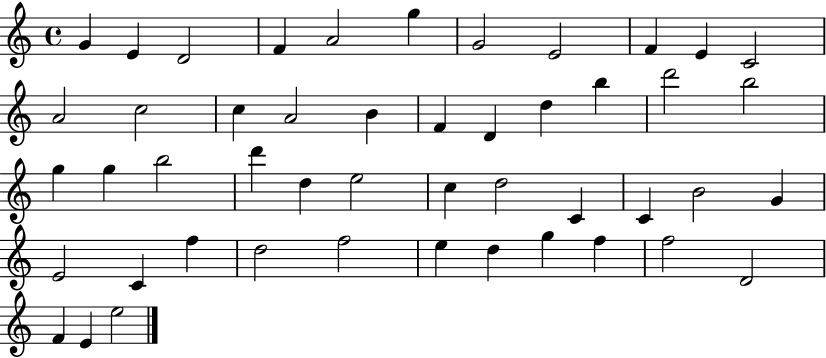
G4/q E4/q D4/h F4/q A4/h G5/q G4/h E4/h F4/q E4/q C4/h A4/h C5/h C5/q A4/h B4/q F4/q D4/q D5/q B5/q D6/h B5/h G5/q G5/q B5/h D6/q D5/q E5/h C5/q D5/h C4/q C4/q B4/h G4/q E4/h C4/q F5/q D5/h F5/h E5/q D5/q G5/q F5/q F5/h D4/h F4/q E4/q E5/h